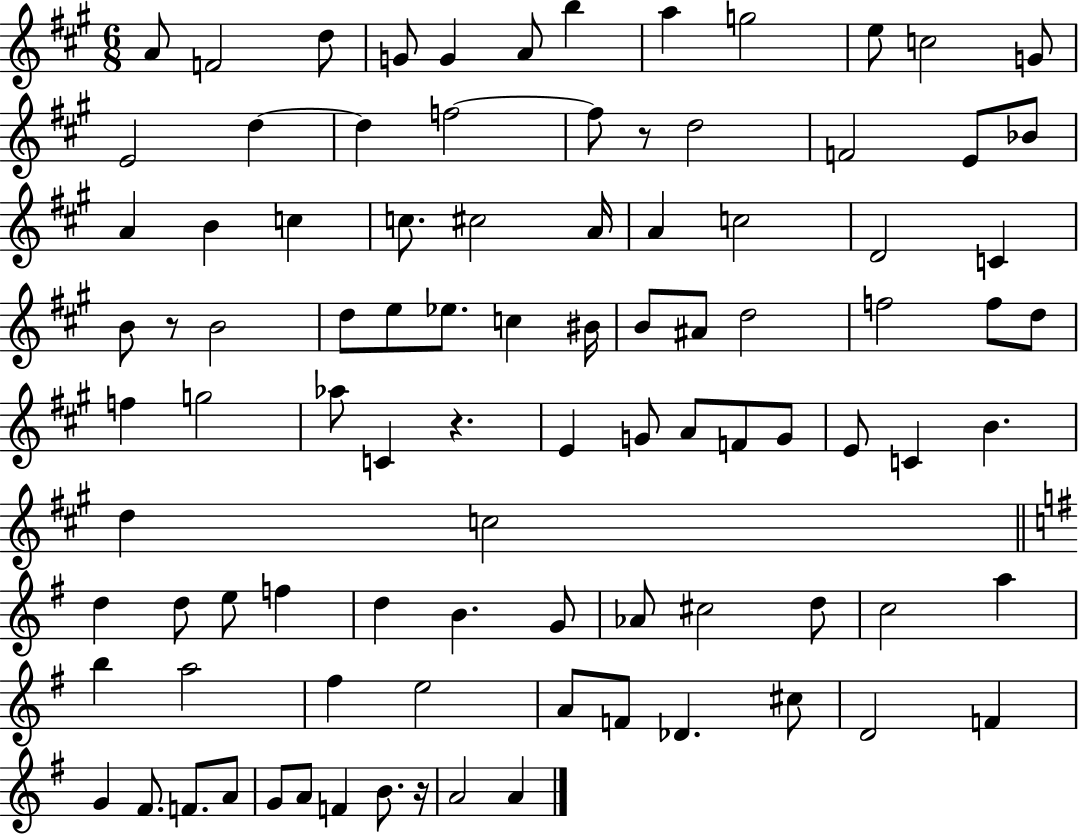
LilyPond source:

{
  \clef treble
  \numericTimeSignature
  \time 6/8
  \key a \major
  a'8 f'2 d''8 | g'8 g'4 a'8 b''4 | a''4 g''2 | e''8 c''2 g'8 | \break e'2 d''4~ | d''4 f''2~ | f''8 r8 d''2 | f'2 e'8 bes'8 | \break a'4 b'4 c''4 | c''8. cis''2 a'16 | a'4 c''2 | d'2 c'4 | \break b'8 r8 b'2 | d''8 e''8 ees''8. c''4 bis'16 | b'8 ais'8 d''2 | f''2 f''8 d''8 | \break f''4 g''2 | aes''8 c'4 r4. | e'4 g'8 a'8 f'8 g'8 | e'8 c'4 b'4. | \break d''4 c''2 | \bar "||" \break \key g \major d''4 d''8 e''8 f''4 | d''4 b'4. g'8 | aes'8 cis''2 d''8 | c''2 a''4 | \break b''4 a''2 | fis''4 e''2 | a'8 f'8 des'4. cis''8 | d'2 f'4 | \break g'4 fis'8. f'8. a'8 | g'8 a'8 f'4 b'8. r16 | a'2 a'4 | \bar "|."
}